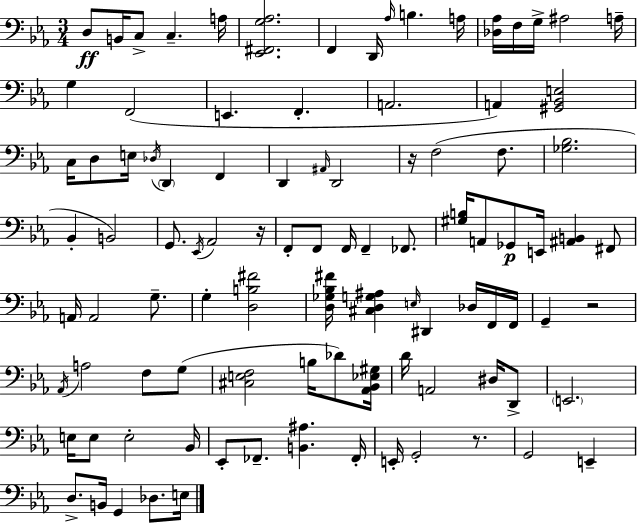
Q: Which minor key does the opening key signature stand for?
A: C minor